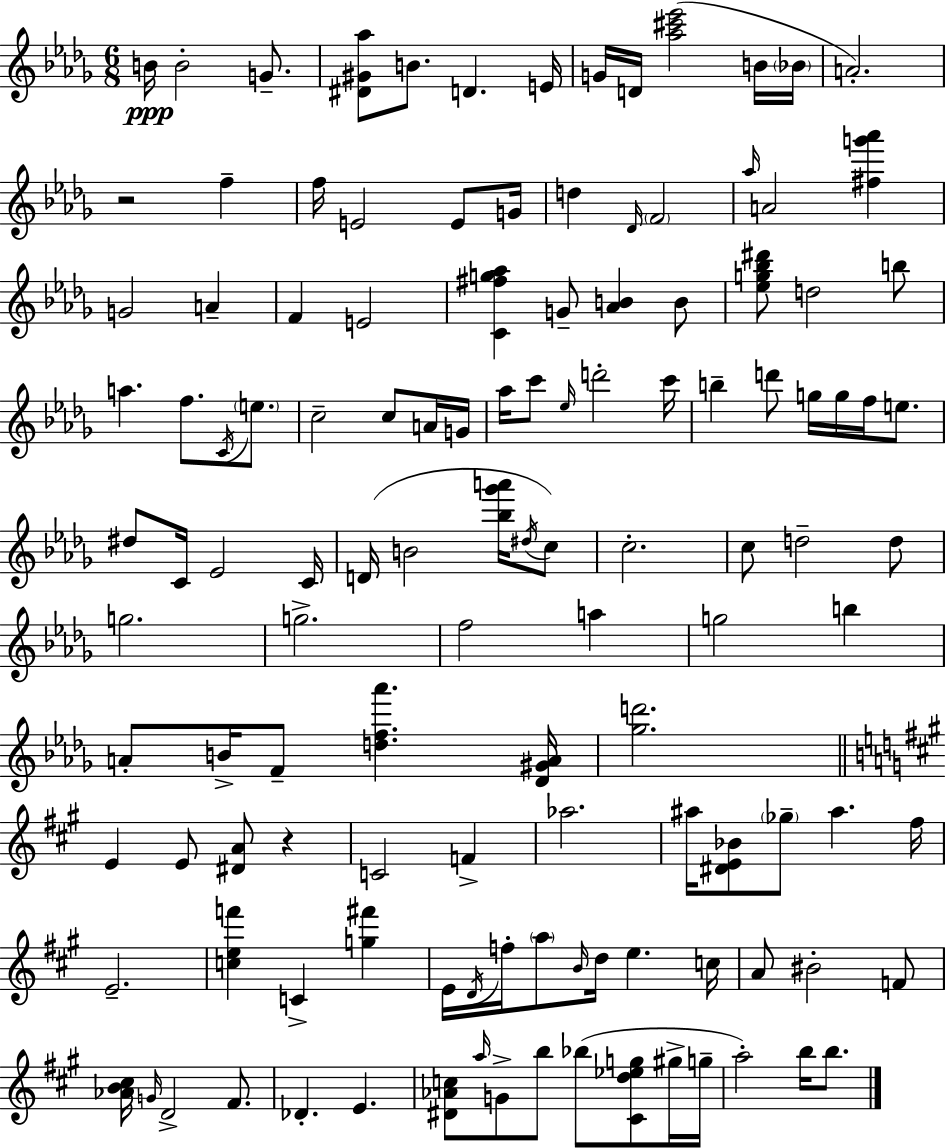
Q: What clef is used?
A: treble